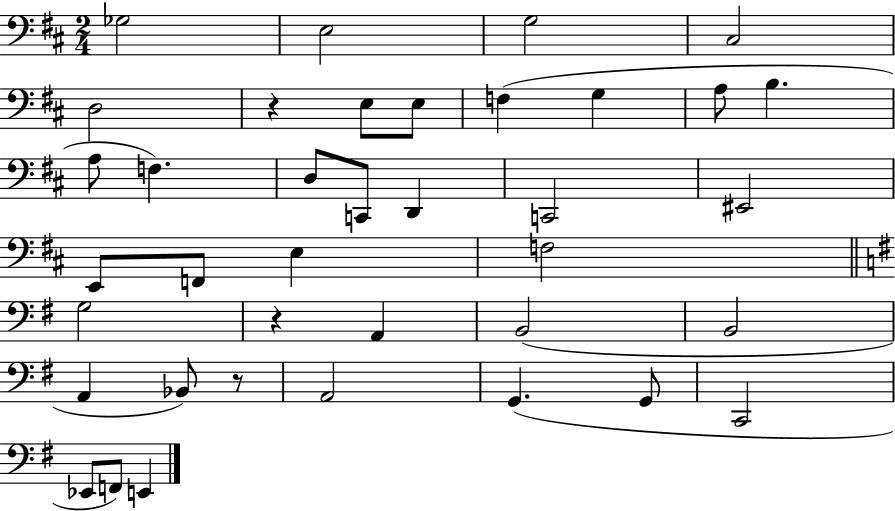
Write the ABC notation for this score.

X:1
T:
M:2/4
L:1/8
K:D clef=bass
_G,4 | E,4 | G,4 | C,4 |
D,4 | z2 E, E, | (=F,2 G,2 | A, B,3 |
A, =F,3) | D, =C,, D,,2 | =C,,4 | ^E,,4 |
E,, =F,, E,2 | =F,4 ||
K:Em clef=bass
G,4 | z2 A,,2 | (B,,4 | B,,4 |
A,,2 _B,,) z | A,,4 | (G,,3 G,, | C,,4 |
_E,, =F,,) =E,,2 |]